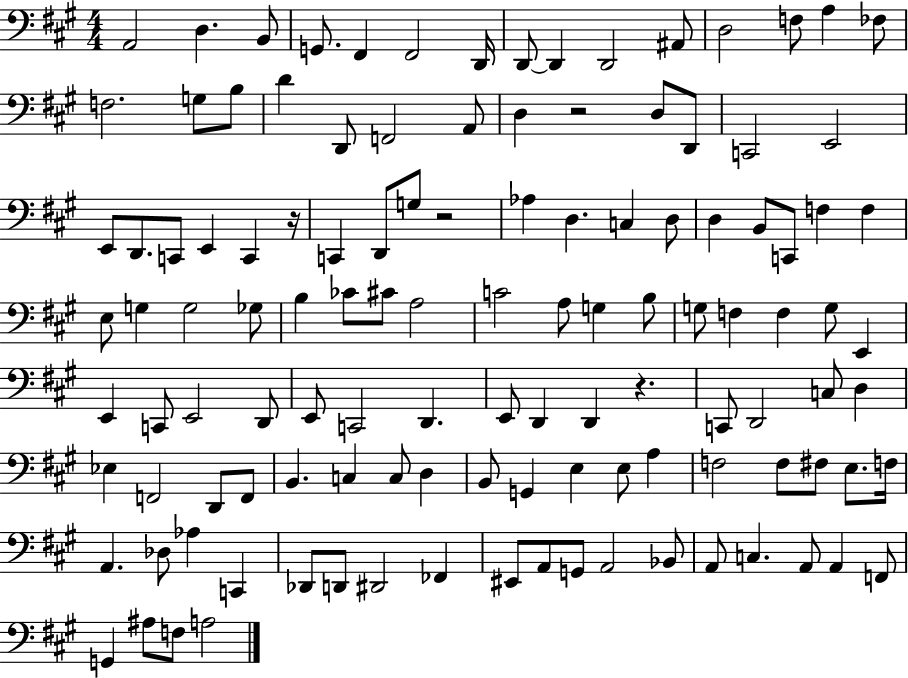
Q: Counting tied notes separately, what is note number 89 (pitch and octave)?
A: F3